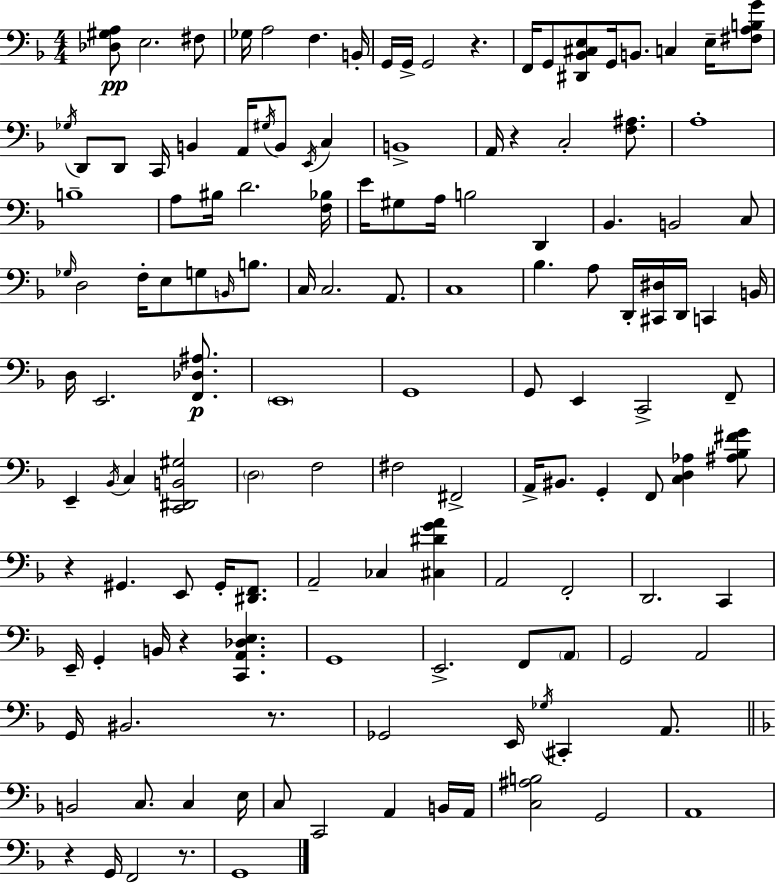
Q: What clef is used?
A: bass